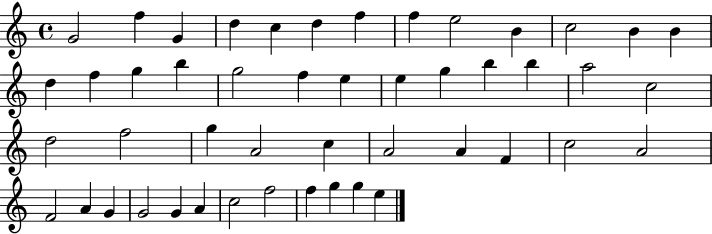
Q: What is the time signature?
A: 4/4